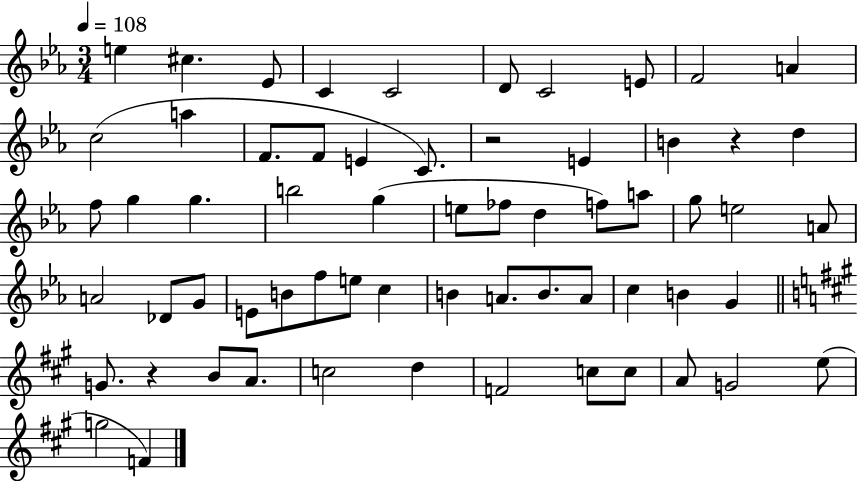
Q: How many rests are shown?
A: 3